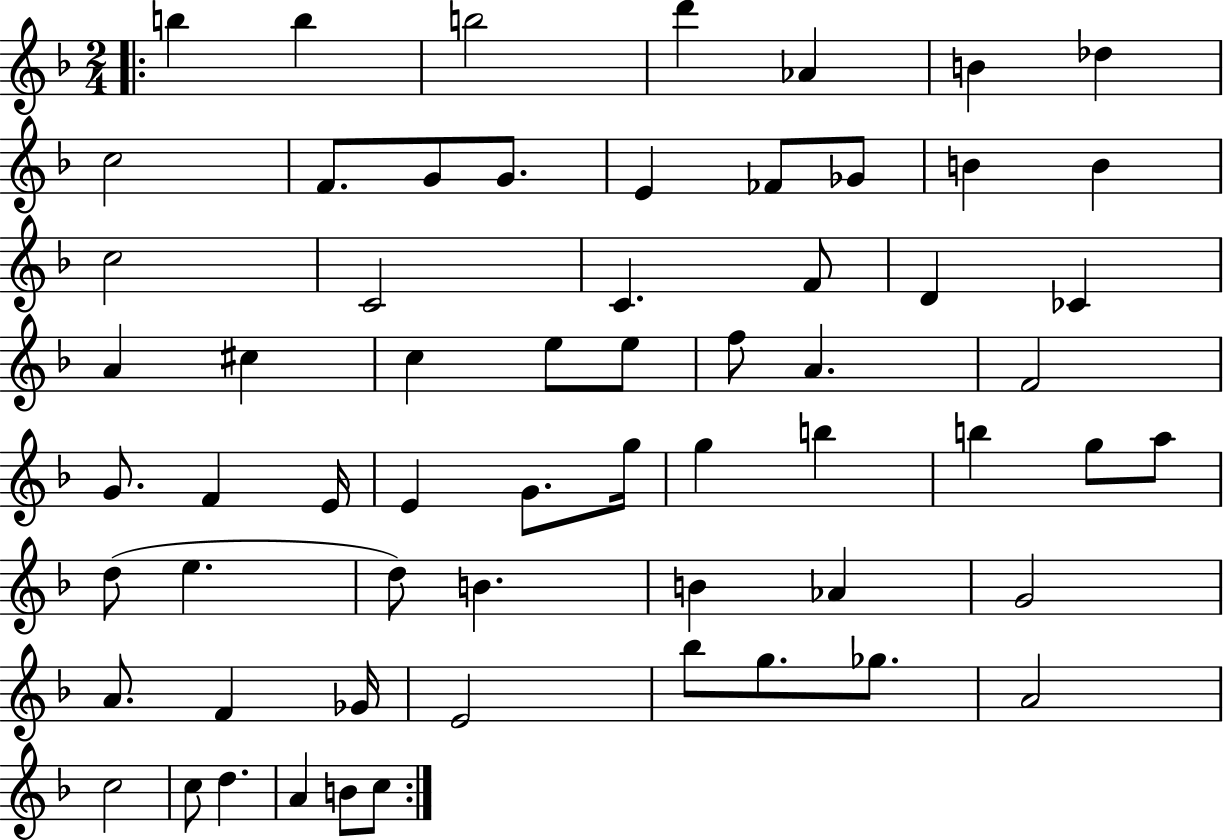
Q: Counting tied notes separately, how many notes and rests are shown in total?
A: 62